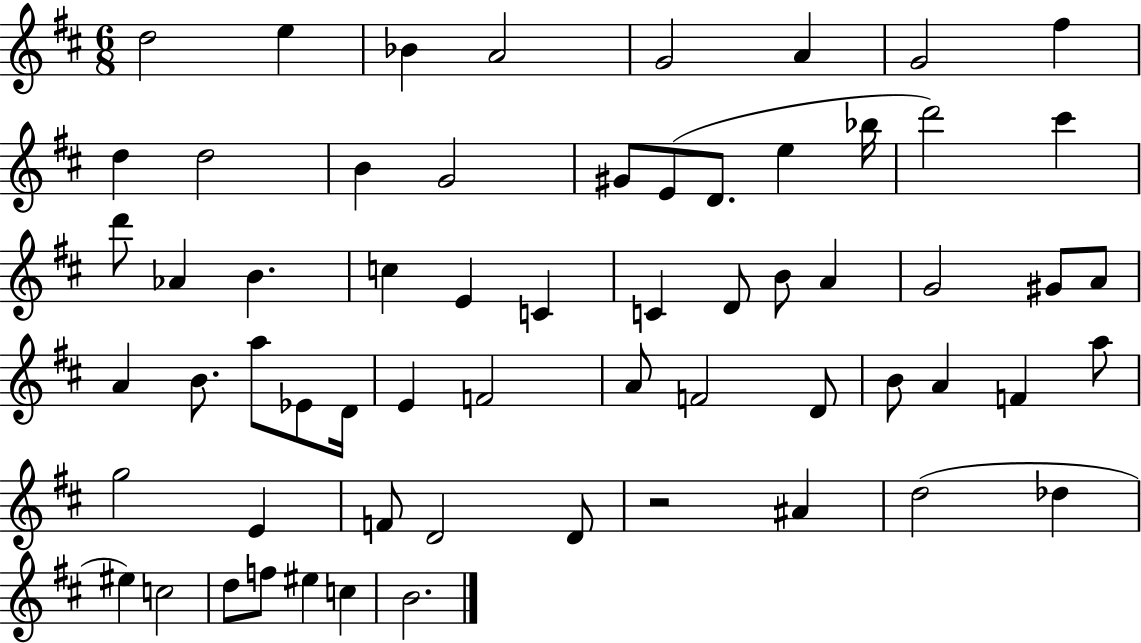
X:1
T:
M:6/8
L:1/8
K:D
d4 e2 | _B2 A4 | G4 A2 | G4 f2 |
d2 d4 | B2 G4 | ^G (E D3/2 e2 _b/2 | d'4) c'2 |
d' _A2 B3 | =c2 E2 =C2 | =C2 D B A2 | G4 ^G A |
A2 B3/2 a _E D/2 | E2 =F4 | A =F4 D | B A2 =F2 a |
g4 E2 | =F D4 D | z4 ^A2 | (d4 _d2 |
^e2) =c4 | d =f ^e2 =c2 | B6 |]